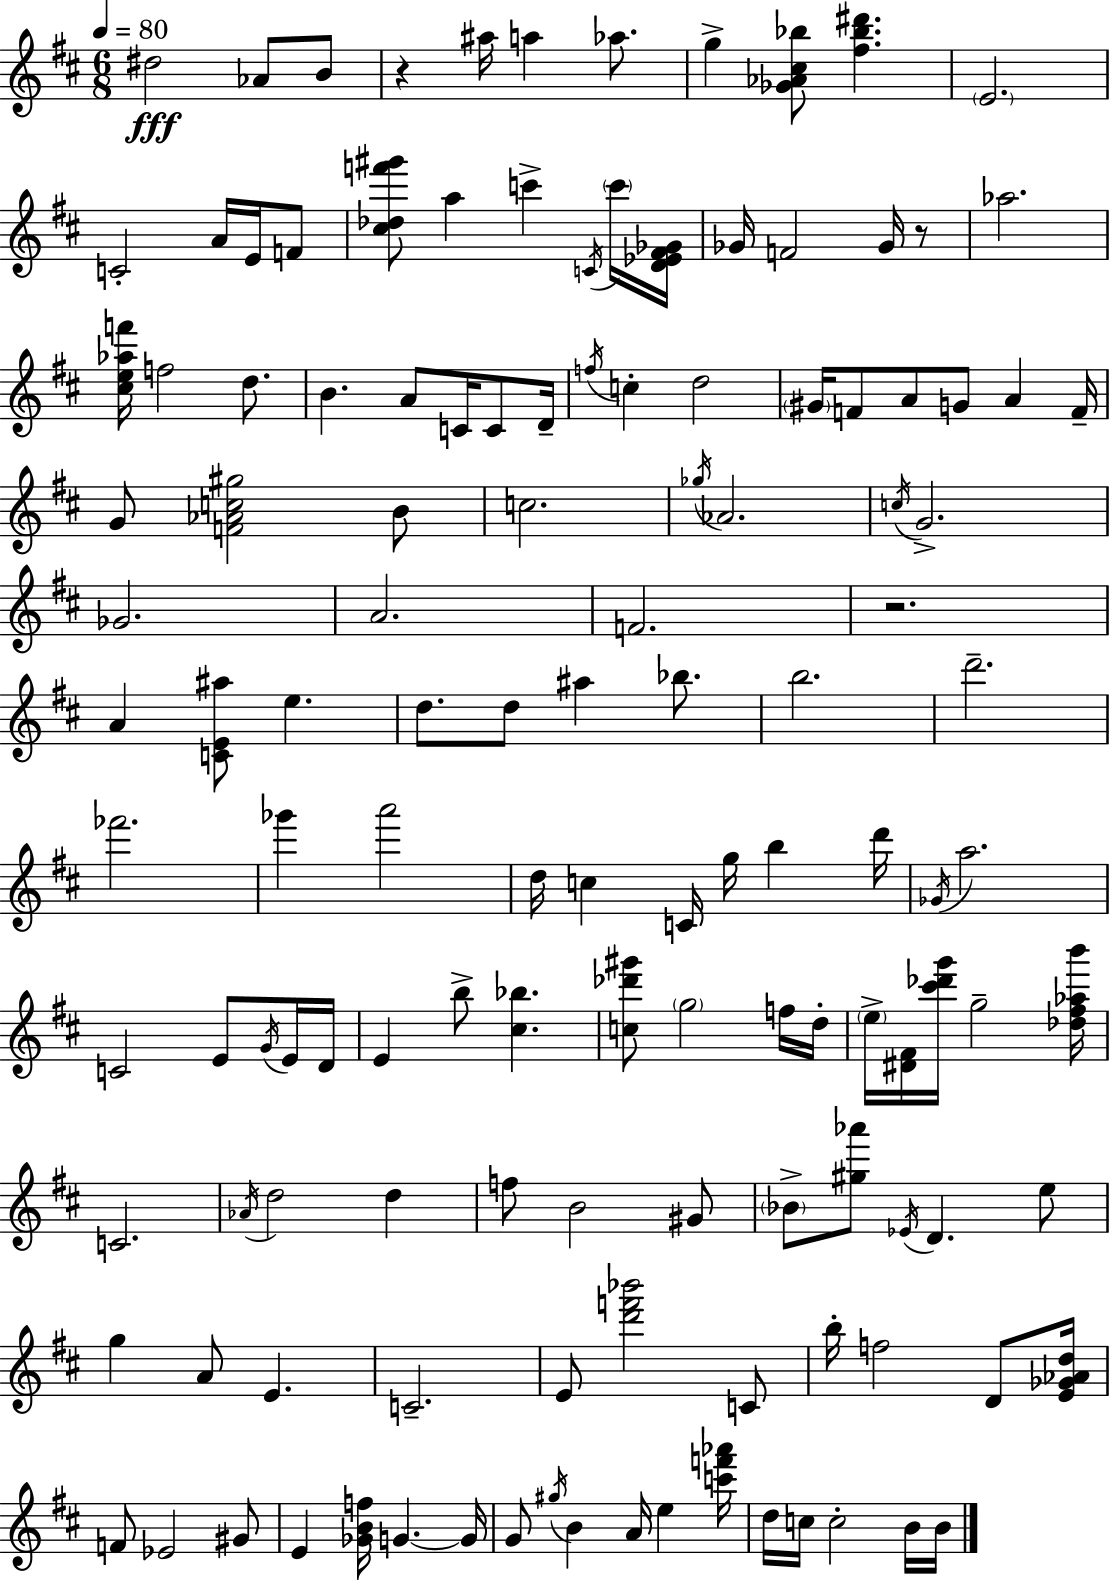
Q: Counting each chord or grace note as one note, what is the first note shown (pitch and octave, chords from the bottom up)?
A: D#5